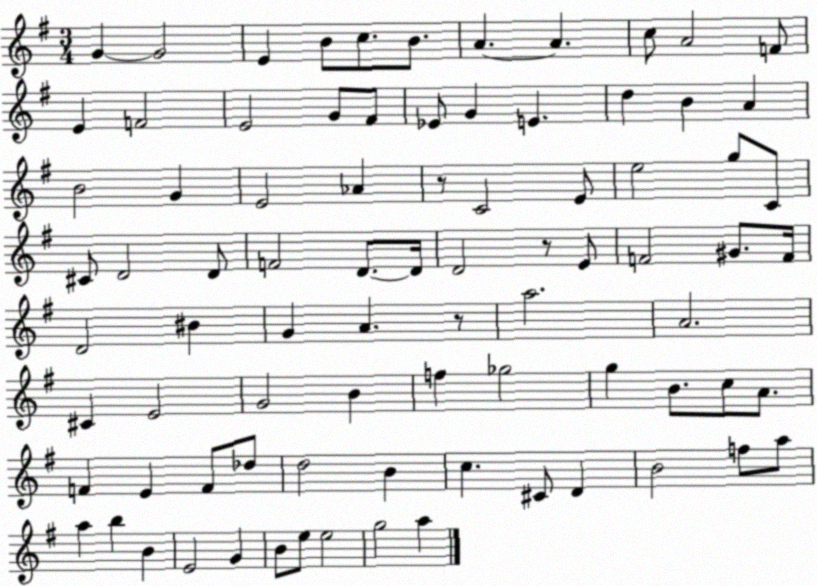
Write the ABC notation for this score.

X:1
T:
M:3/4
L:1/8
K:G
G2- G4 | E2 B c3/2 B3/2 | A3- A3 | c A4 =F |
E2 =F4 | E4 G F | _E G2 =E3 | d2 B2 A2 |
B4 G2 | E4 _A2 | z C4 E | e4 g C |
^C D4 D | =F4 D3/2- D/2 | D4 z E | =F4 ^G3/2 =F/2 |
D4 ^B2 | G2 A3 z | a6 | A6 |
^C2 E4 | G4 B2 | =f2 _g4 | g2 B3/2 c A3/2 |
=F2 E2 =F _d | d4 B2 | c3 ^C D2 | B4 =f a |
a2 b2 B2 | E4 G2 | B e e4 | g4 a2 |]